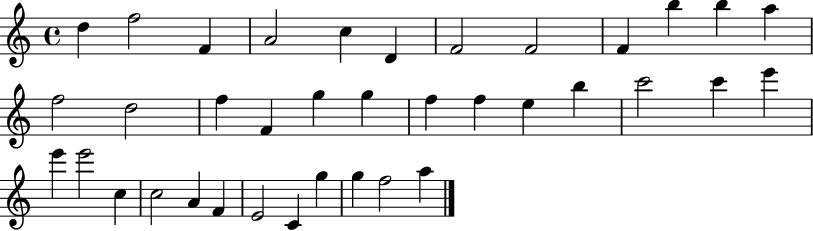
X:1
T:
M:C
L:1/8
K:C
d2 f4 F2 | A4 c2 D2 | F4 F4 | F2 b2 b2 a2 |
f4 d4 | f2 F2 g2 g2 | f2 f2 e2 b2 | c'4 c'2 e'2 |
e'2 e'4 c2 | c4 A2 F2 | E4 C2 g2 | g2 f4 a2 |]